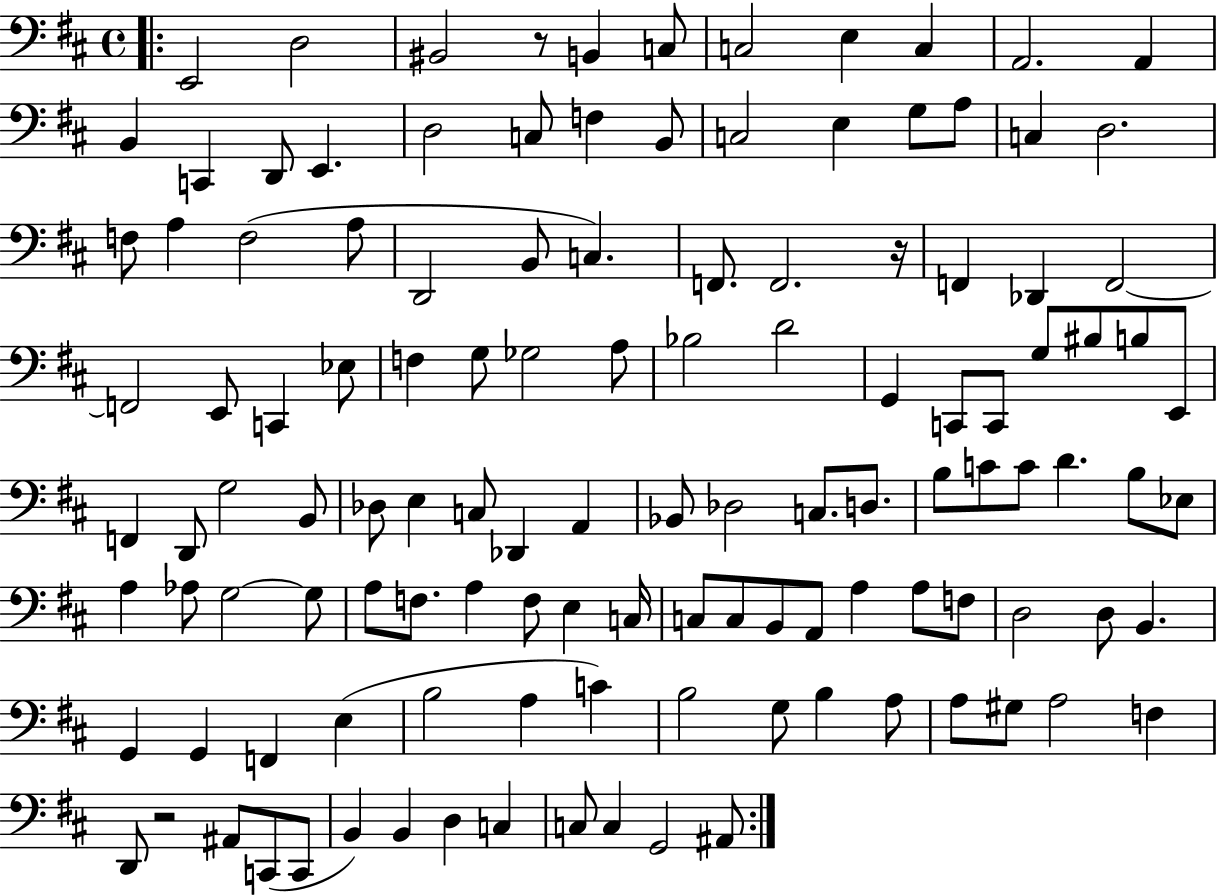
X:1
T:
M:C
L:1/8
K:D clef=bass
|: E,,4 D,4 | ^B,,4 z =B,,2 =C, | =C,4 E,2 =C,2 | A,,6 A,,2 |
B,,2 =C,,2 D,, E,,3 | D,4 =C, =F,2 B,, | =C,4 E,2 G, A, | =C,2 D,6 |
=F, A,2 (=F,4 A, | D,,4 B,, =C,3) | =F,,3/2 =F,,6 z/2 | =F,,2 _D,,2 =F,,4- |
=F,,4 E,, =C,,2 _E, | =F,2 G, _G,4 A, | _B,4 D4 | G,,2 =C,, =C,, G, ^B, =B, E,, |
=F,,2 D,, G,4 B,, | _D, E,2 =C, _D,,2 A,,2 | _B,, _D,4 =C,3/2 =D,3/2 | B, =C =C D3 B, _E, |
A,2 _A, G,4- G, | A, =F,3/2 A,2 =F, E,2 =C,/2 | =C, =C, B,, A,, A,2 A, =F, | D,4 D, B,,3 |
G,,2 G,,2 =F,,2 (E,2 | B,4 A,2 =C2) | B,4 G, B,2 A, | A, ^G, A,4 =F,2 |
D,, z4 ^A,, (=C,, =C,, | B,,2) B,,2 D,2 =C,2 | =C, =C,2 G,,4 ^A,, :|